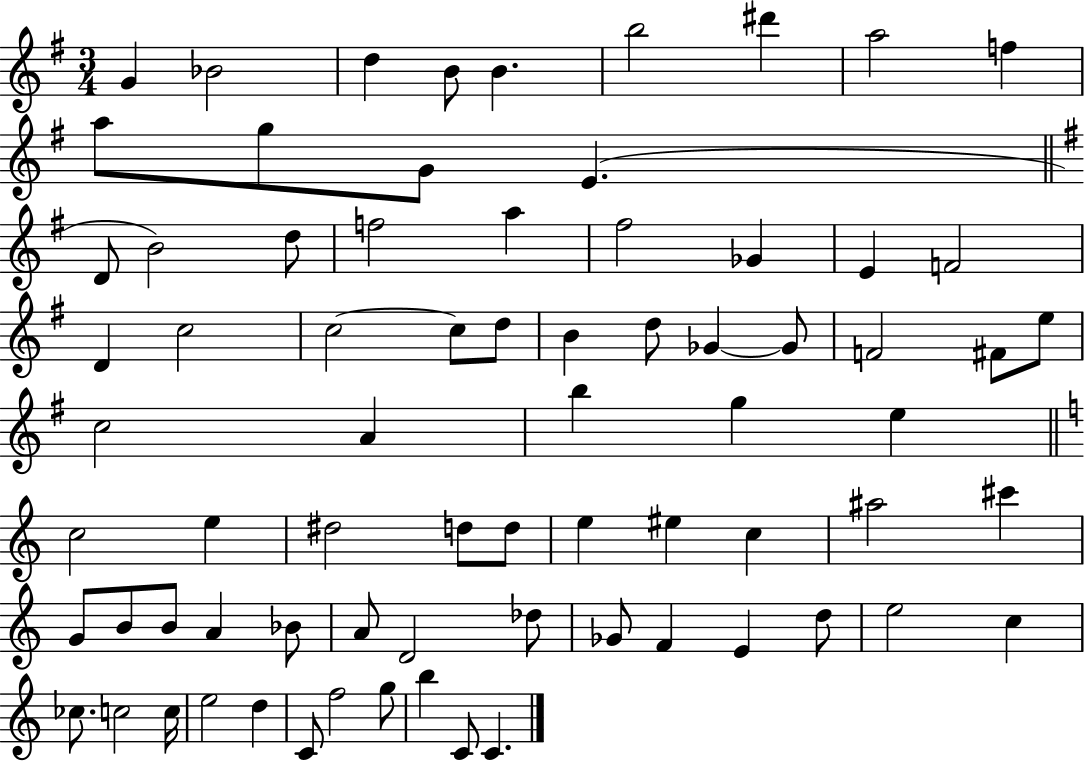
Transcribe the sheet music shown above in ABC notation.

X:1
T:
M:3/4
L:1/8
K:G
G2 _B4 | d2 B B3 | b4 ^d'2 | a4 =f2 |
a g G (E3 ||
K:Em
D B4) d | =f4 a2 | f4 _G2 | E2 =F4 |
D2 c4 | c4- c d | B2 d _G2- _G | =F4 ^F e |
c4 A2 | b2 g2 e2 ||
K:C
c4 e2 | ^d4 =d =d | e2 ^e2 c2 | ^a4 ^c'2 |
G B B A2 _B | A D4 _d | _G F2 E2 d | e4 c2 |
_c3/2 =c4 =c/2 | e4 d2 | C f4 g | b2 C C3 |]